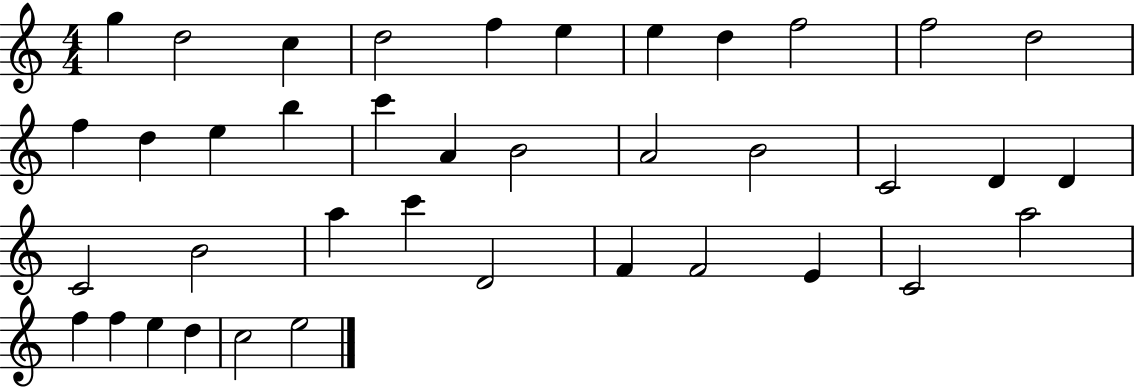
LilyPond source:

{
  \clef treble
  \numericTimeSignature
  \time 4/4
  \key c \major
  g''4 d''2 c''4 | d''2 f''4 e''4 | e''4 d''4 f''2 | f''2 d''2 | \break f''4 d''4 e''4 b''4 | c'''4 a'4 b'2 | a'2 b'2 | c'2 d'4 d'4 | \break c'2 b'2 | a''4 c'''4 d'2 | f'4 f'2 e'4 | c'2 a''2 | \break f''4 f''4 e''4 d''4 | c''2 e''2 | \bar "|."
}